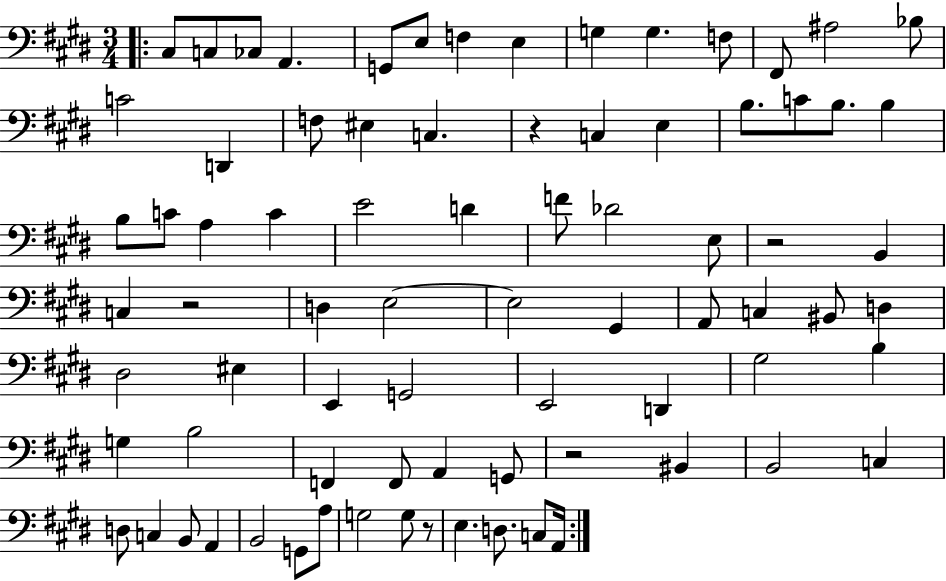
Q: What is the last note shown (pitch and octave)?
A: A2